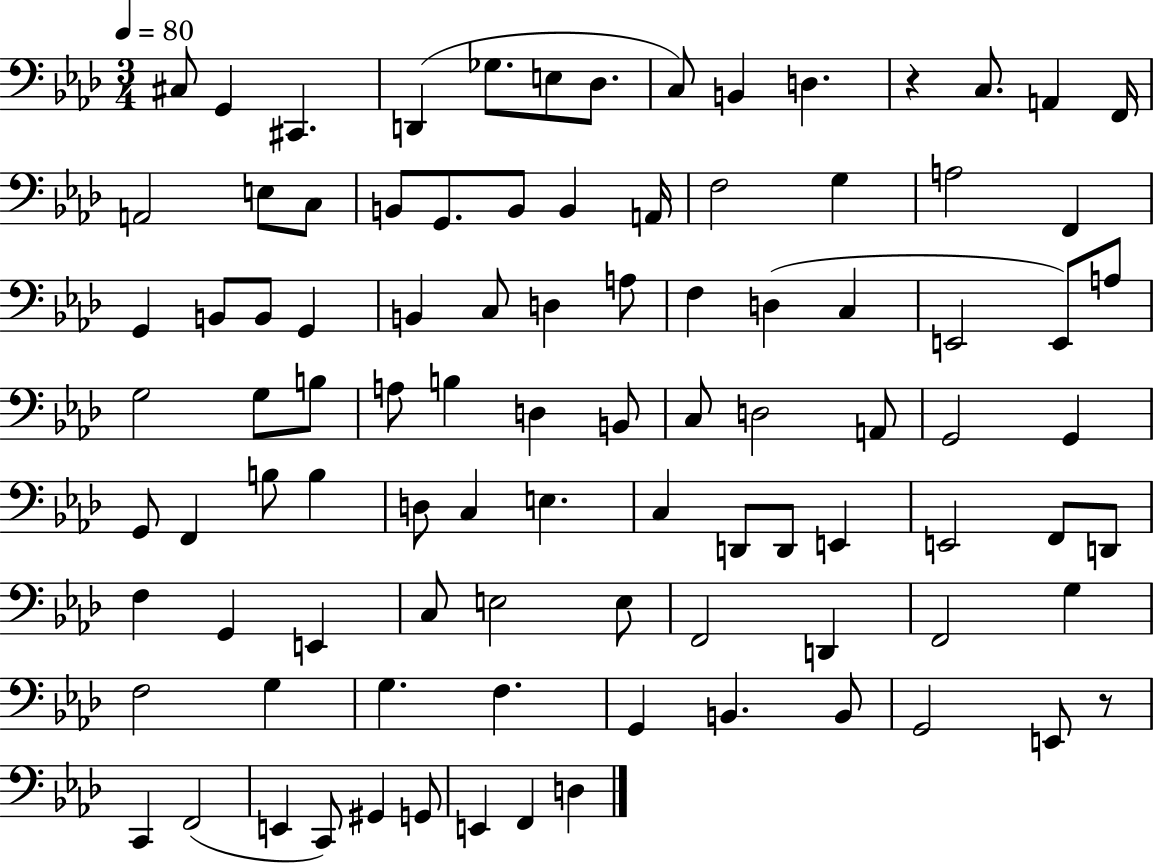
{
  \clef bass
  \numericTimeSignature
  \time 3/4
  \key aes \major
  \tempo 4 = 80
  cis8 g,4 cis,4. | d,4( ges8. e8 des8. | c8) b,4 d4. | r4 c8. a,4 f,16 | \break a,2 e8 c8 | b,8 g,8. b,8 b,4 a,16 | f2 g4 | a2 f,4 | \break g,4 b,8 b,8 g,4 | b,4 c8 d4 a8 | f4 d4( c4 | e,2 e,8) a8 | \break g2 g8 b8 | a8 b4 d4 b,8 | c8 d2 a,8 | g,2 g,4 | \break g,8 f,4 b8 b4 | d8 c4 e4. | c4 d,8 d,8 e,4 | e,2 f,8 d,8 | \break f4 g,4 e,4 | c8 e2 e8 | f,2 d,4 | f,2 g4 | \break f2 g4 | g4. f4. | g,4 b,4. b,8 | g,2 e,8 r8 | \break c,4 f,2( | e,4 c,8) gis,4 g,8 | e,4 f,4 d4 | \bar "|."
}